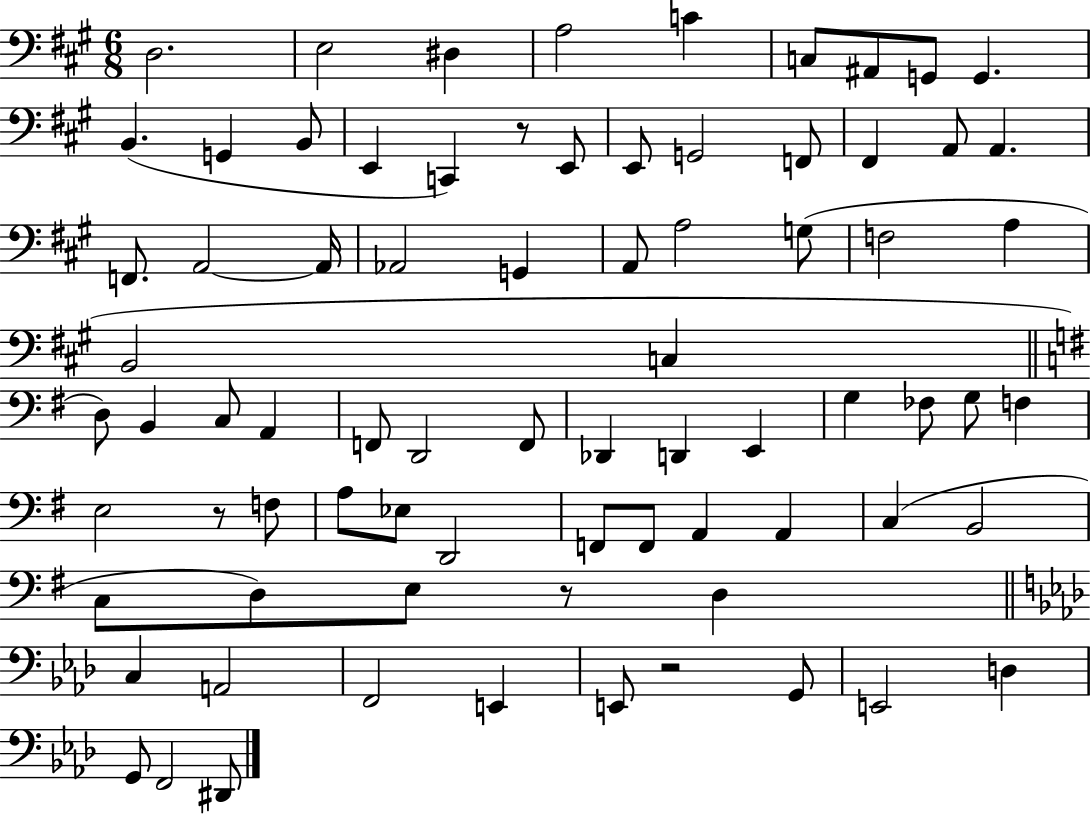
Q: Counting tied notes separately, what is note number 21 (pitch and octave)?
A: A2